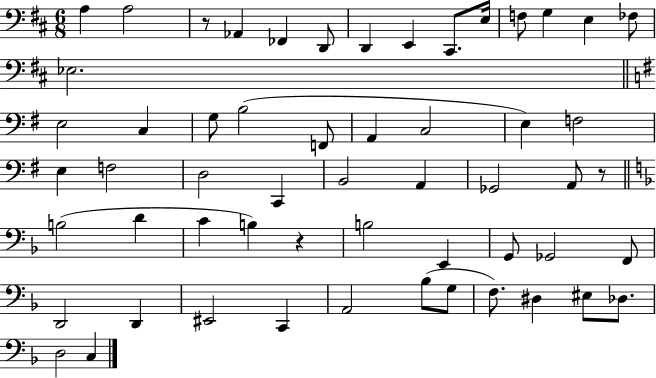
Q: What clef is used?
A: bass